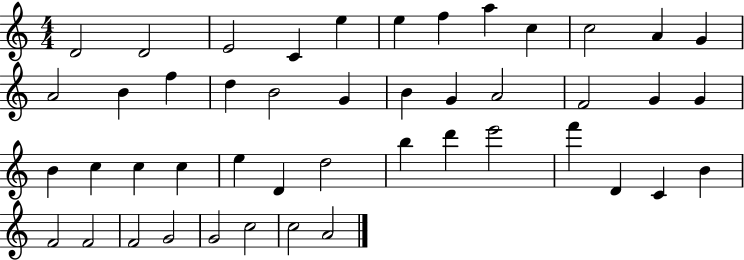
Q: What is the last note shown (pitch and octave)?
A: A4